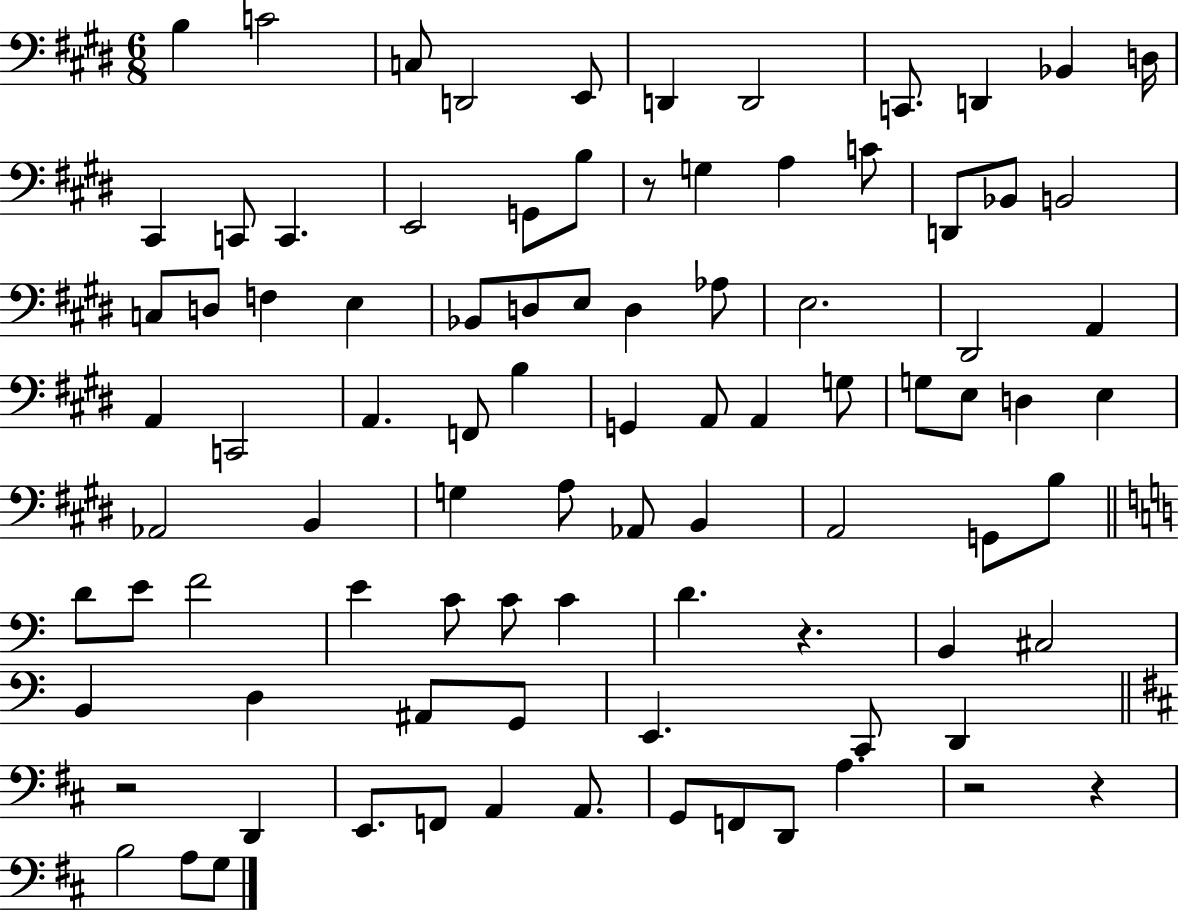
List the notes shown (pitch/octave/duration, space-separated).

B3/q C4/h C3/e D2/h E2/e D2/q D2/h C2/e. D2/q Bb2/q D3/s C#2/q C2/e C2/q. E2/h G2/e B3/e R/e G3/q A3/q C4/e D2/e Bb2/e B2/h C3/e D3/e F3/q E3/q Bb2/e D3/e E3/e D3/q Ab3/e E3/h. D#2/h A2/q A2/q C2/h A2/q. F2/e B3/q G2/q A2/e A2/q G3/e G3/e E3/e D3/q E3/q Ab2/h B2/q G3/q A3/e Ab2/e B2/q A2/h G2/e B3/e D4/e E4/e F4/h E4/q C4/e C4/e C4/q D4/q. R/q. B2/q C#3/h B2/q D3/q A#2/e G2/e E2/q. C2/e D2/q R/h D2/q E2/e. F2/e A2/q A2/e. G2/e F2/e D2/e A3/q. R/h R/q B3/h A3/e G3/e